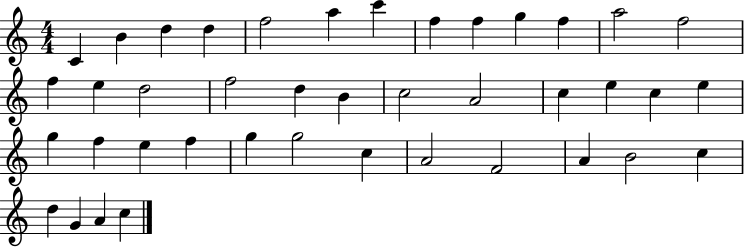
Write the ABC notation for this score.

X:1
T:
M:4/4
L:1/8
K:C
C2 B2 d2 d2 | f4 a2 c'2 | f2 f2 g2 f2 | a4 f4 |
f2 e2 d4 | f4 d2 B2 | c4 A4 | c2 e2 c2 e2 |
g2 f2 e2 f2 | g2 g4 c2 | A4 F4 | A2 B4 c2 |
d2 G2 A2 c2 |]